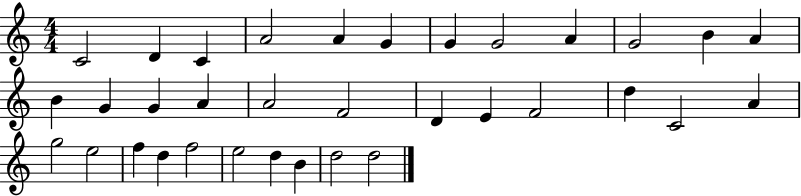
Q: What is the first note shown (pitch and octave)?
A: C4